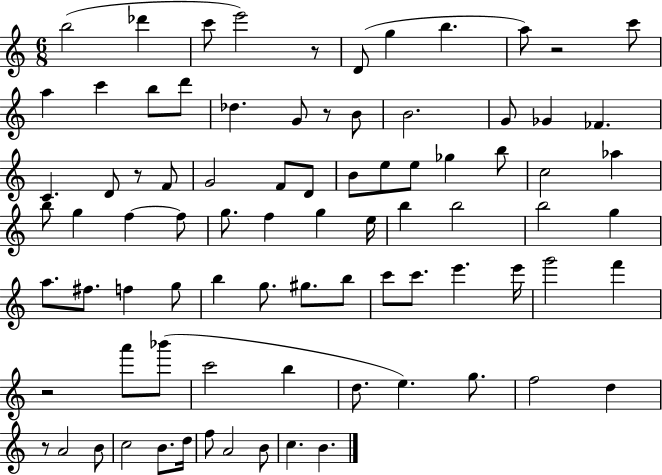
B5/h Db6/q C6/e E6/h R/e D4/e G5/q B5/q. A5/e R/h C6/e A5/q C6/q B5/e D6/e Db5/q. G4/e R/e B4/e B4/h. G4/e Gb4/q Fb4/q. C4/q. D4/e R/e F4/e G4/h F4/e D4/e B4/e E5/e E5/e Gb5/q B5/e C5/h Ab5/q B5/e G5/q F5/q F5/e G5/e. F5/q G5/q E5/s B5/q B5/h B5/h G5/q A5/e. F#5/e. F5/q G5/e B5/q G5/e. G#5/e. B5/e C6/e C6/e. E6/q. E6/s G6/h F6/q R/h A6/e Bb6/e C6/h B5/q D5/e. E5/q. G5/e. F5/h D5/q R/e A4/h B4/e C5/h B4/e. D5/s F5/e A4/h B4/e C5/q. B4/q.